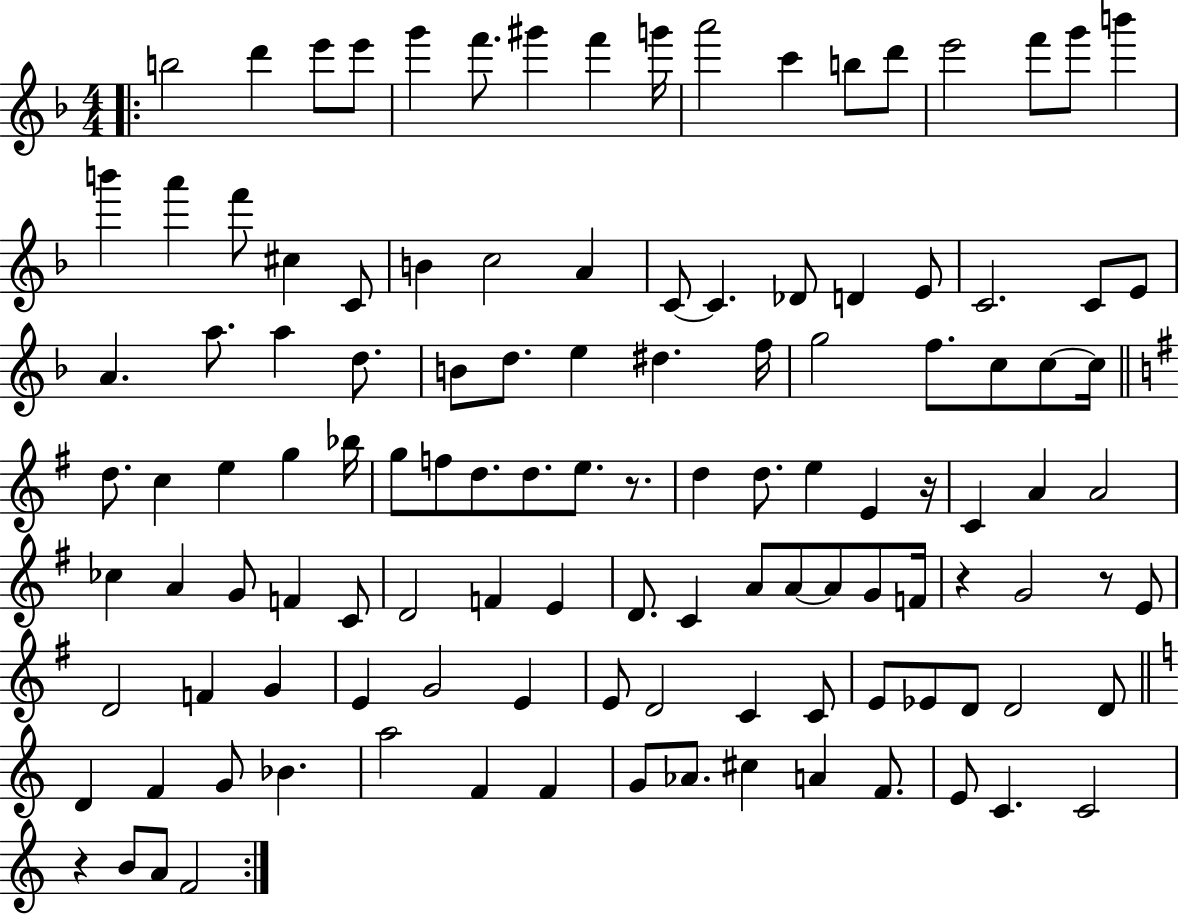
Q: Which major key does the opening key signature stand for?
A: F major